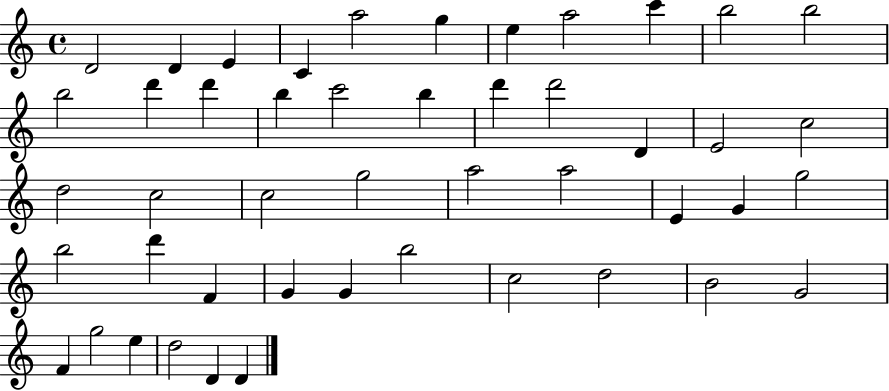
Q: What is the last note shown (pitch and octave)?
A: D4